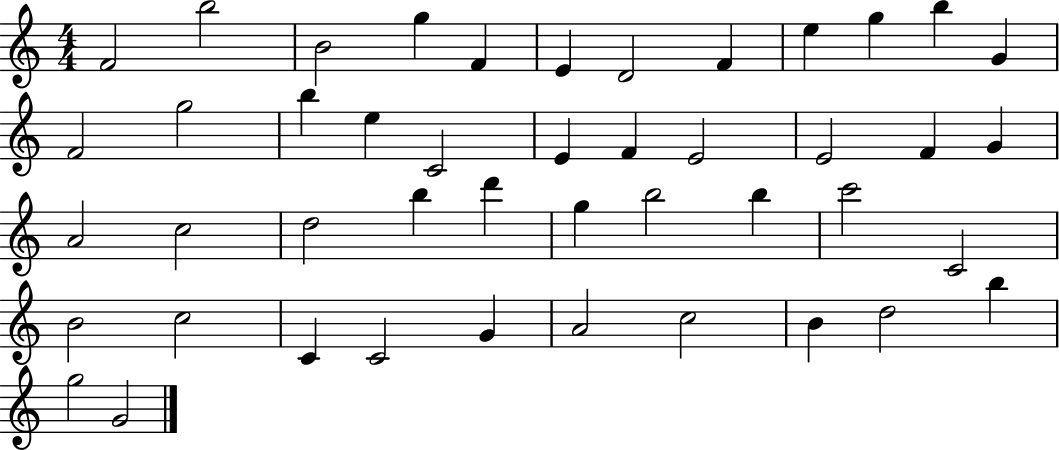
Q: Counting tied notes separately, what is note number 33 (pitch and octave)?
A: C4